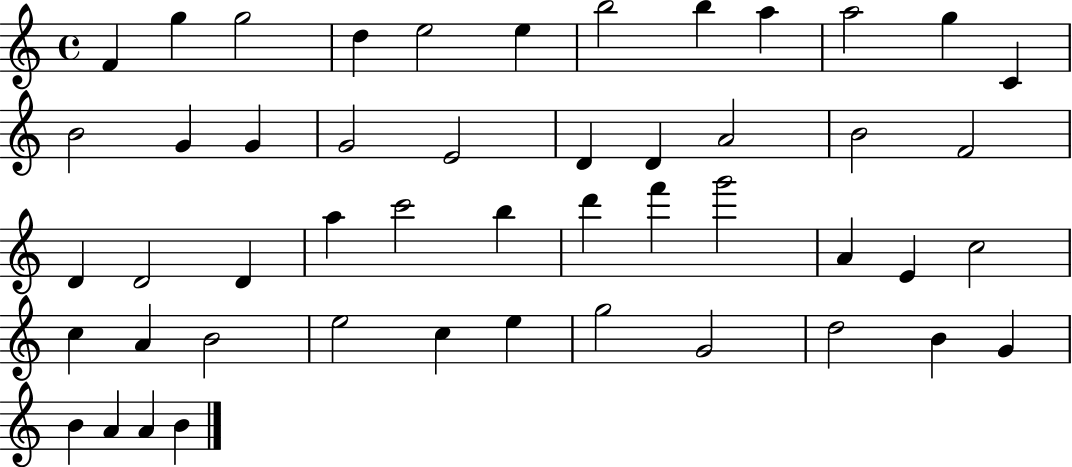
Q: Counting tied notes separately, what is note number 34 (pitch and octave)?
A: C5